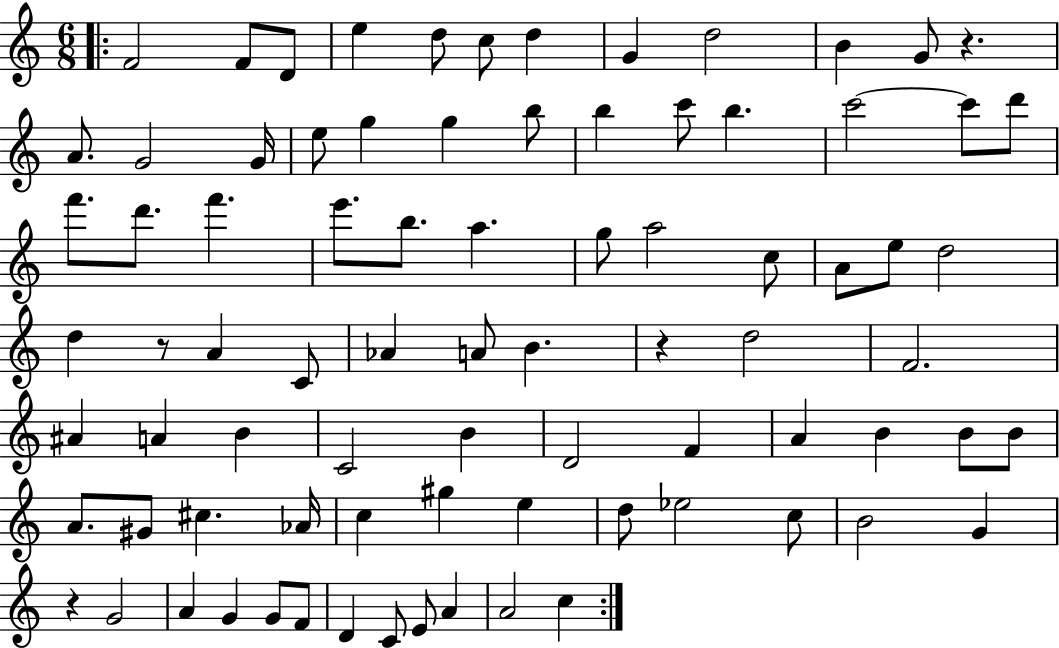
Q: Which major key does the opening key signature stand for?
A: C major